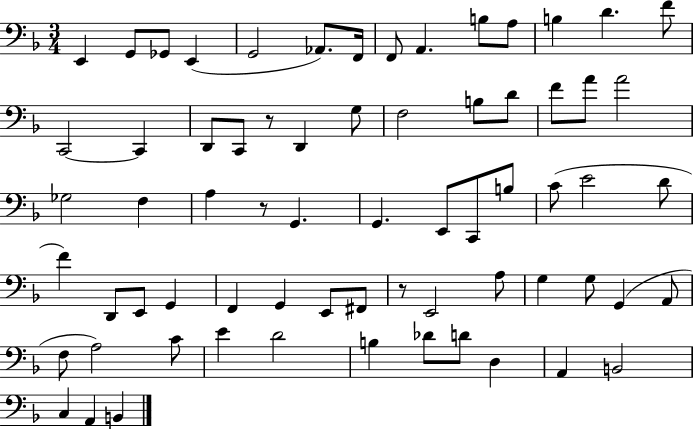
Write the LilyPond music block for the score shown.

{
  \clef bass
  \numericTimeSignature
  \time 3/4
  \key f \major
  e,4 g,8 ges,8 e,4( | g,2 aes,8.) f,16 | f,8 a,4. b8 a8 | b4 d'4. f'8 | \break c,2~ c,4 | d,8 c,8 r8 d,4 g8 | f2 b8 d'8 | f'8 a'8 a'2 | \break ges2 f4 | a4 r8 g,4. | g,4. e,8 c,8 b8 | c'8( e'2 d'8 | \break f'4) d,8 e,8 g,4 | f,4 g,4 e,8 fis,8 | r8 e,2 a8 | g4 g8 g,4( a,8 | \break f8 a2) c'8 | e'4 d'2 | b4 des'8 d'8 d4 | a,4 b,2 | \break c4 a,4 b,4 | \bar "|."
}